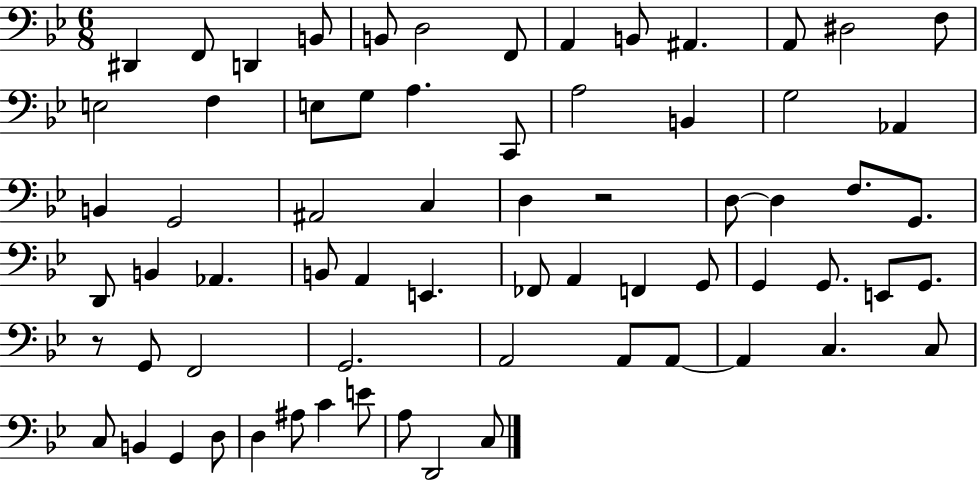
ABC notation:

X:1
T:
M:6/8
L:1/8
K:Bb clef=bass
^D,,2 F,, =D,,2 =B,, | =B,, D,4 F,, | A,,2 =B,, ^A,,3 | A,, ^D,4 F, |
=E,4 F,2 | =E, G, A,3 C,, | A,4 =B,,2 | G,4 _A,,2 |
=B,,2 G,,4 | ^A,,4 C,2 | D,2 z4 | D,- D,2 F,3/2 G,,3/2 |
D,, =B,,2 _A,,3 | =B,, A,,2 =E,,3 | _F,, A,,2 =F,,2 G,, | G,,2 G,,3/2 =E,, G,,3/2 |
z G,, F,,4 | G,,6 | A,,4 A,, A,,- | A,,2 C,3 C, |
C, =B,,2 G,,2 D, | D,2 ^A, C2 =E | A, D,,4 C, |]